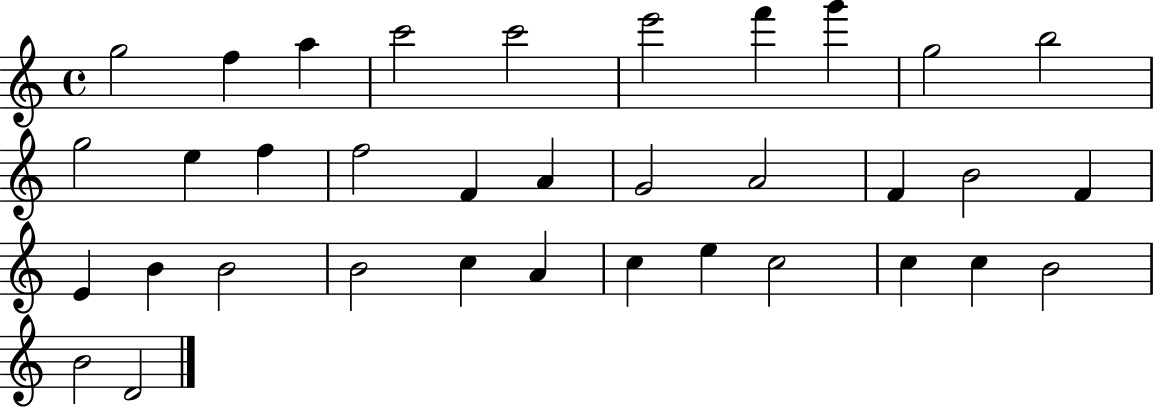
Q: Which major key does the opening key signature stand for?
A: C major